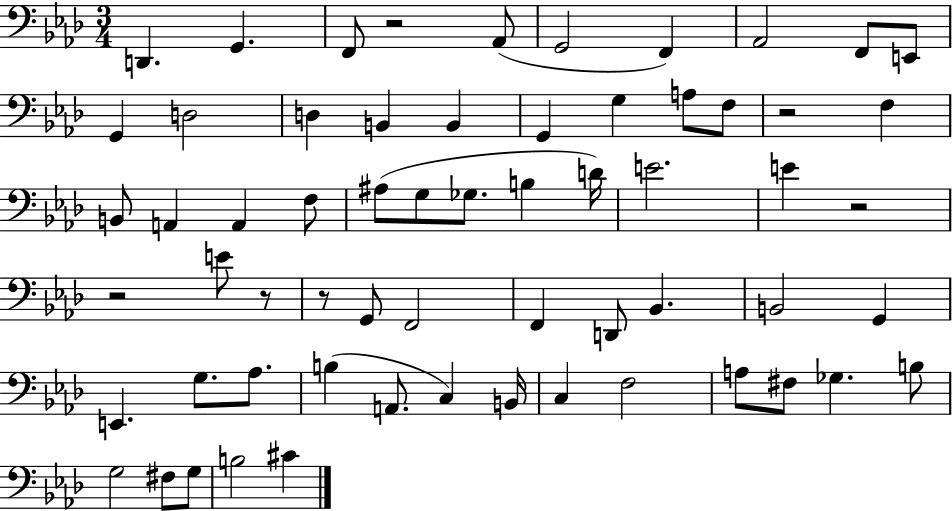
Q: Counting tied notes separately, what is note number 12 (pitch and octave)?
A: D3